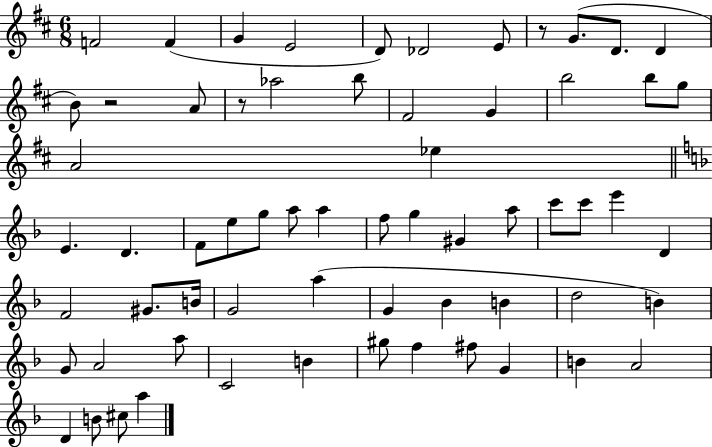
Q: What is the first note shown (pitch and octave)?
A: F4